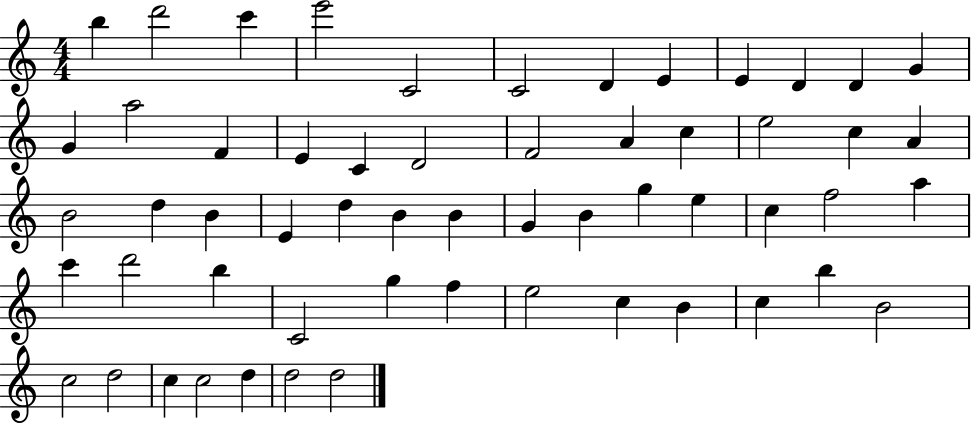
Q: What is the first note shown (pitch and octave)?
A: B5